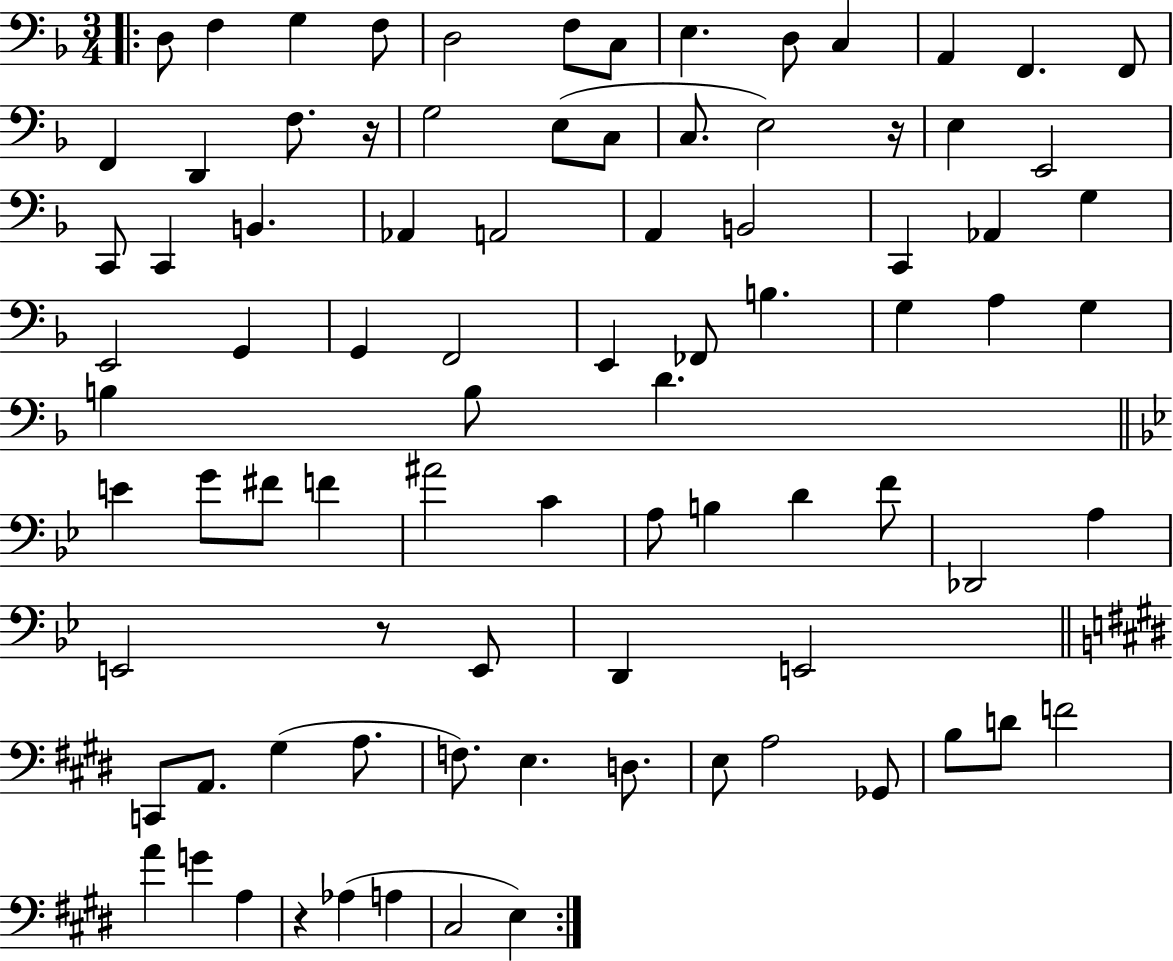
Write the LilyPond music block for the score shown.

{
  \clef bass
  \numericTimeSignature
  \time 3/4
  \key f \major
  \repeat volta 2 { \bar ".|:" d8 f4 g4 f8 | d2 f8 c8 | e4. d8 c4 | a,4 f,4. f,8 | \break f,4 d,4 f8. r16 | g2 e8( c8 | c8. e2) r16 | e4 e,2 | \break c,8 c,4 b,4. | aes,4 a,2 | a,4 b,2 | c,4 aes,4 g4 | \break e,2 g,4 | g,4 f,2 | e,4 fes,8 b4. | g4 a4 g4 | \break b4 b8 d'4. | \bar "||" \break \key g \minor e'4 g'8 fis'8 f'4 | ais'2 c'4 | a8 b4 d'4 f'8 | des,2 a4 | \break e,2 r8 e,8 | d,4 e,2 | \bar "||" \break \key e \major c,8 a,8. gis4( a8. | f8.) e4. d8. | e8 a2 ges,8 | b8 d'8 f'2 | \break a'4 g'4 a4 | r4 aes4( a4 | cis2 e4) | }
}